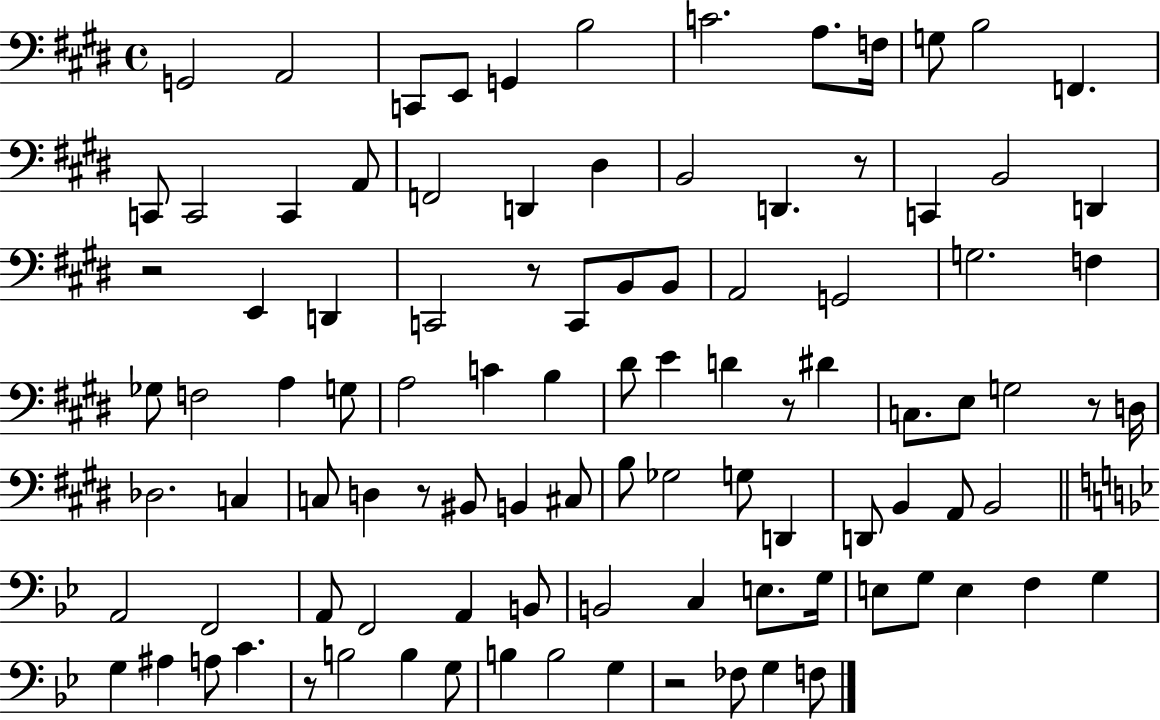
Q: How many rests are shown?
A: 8